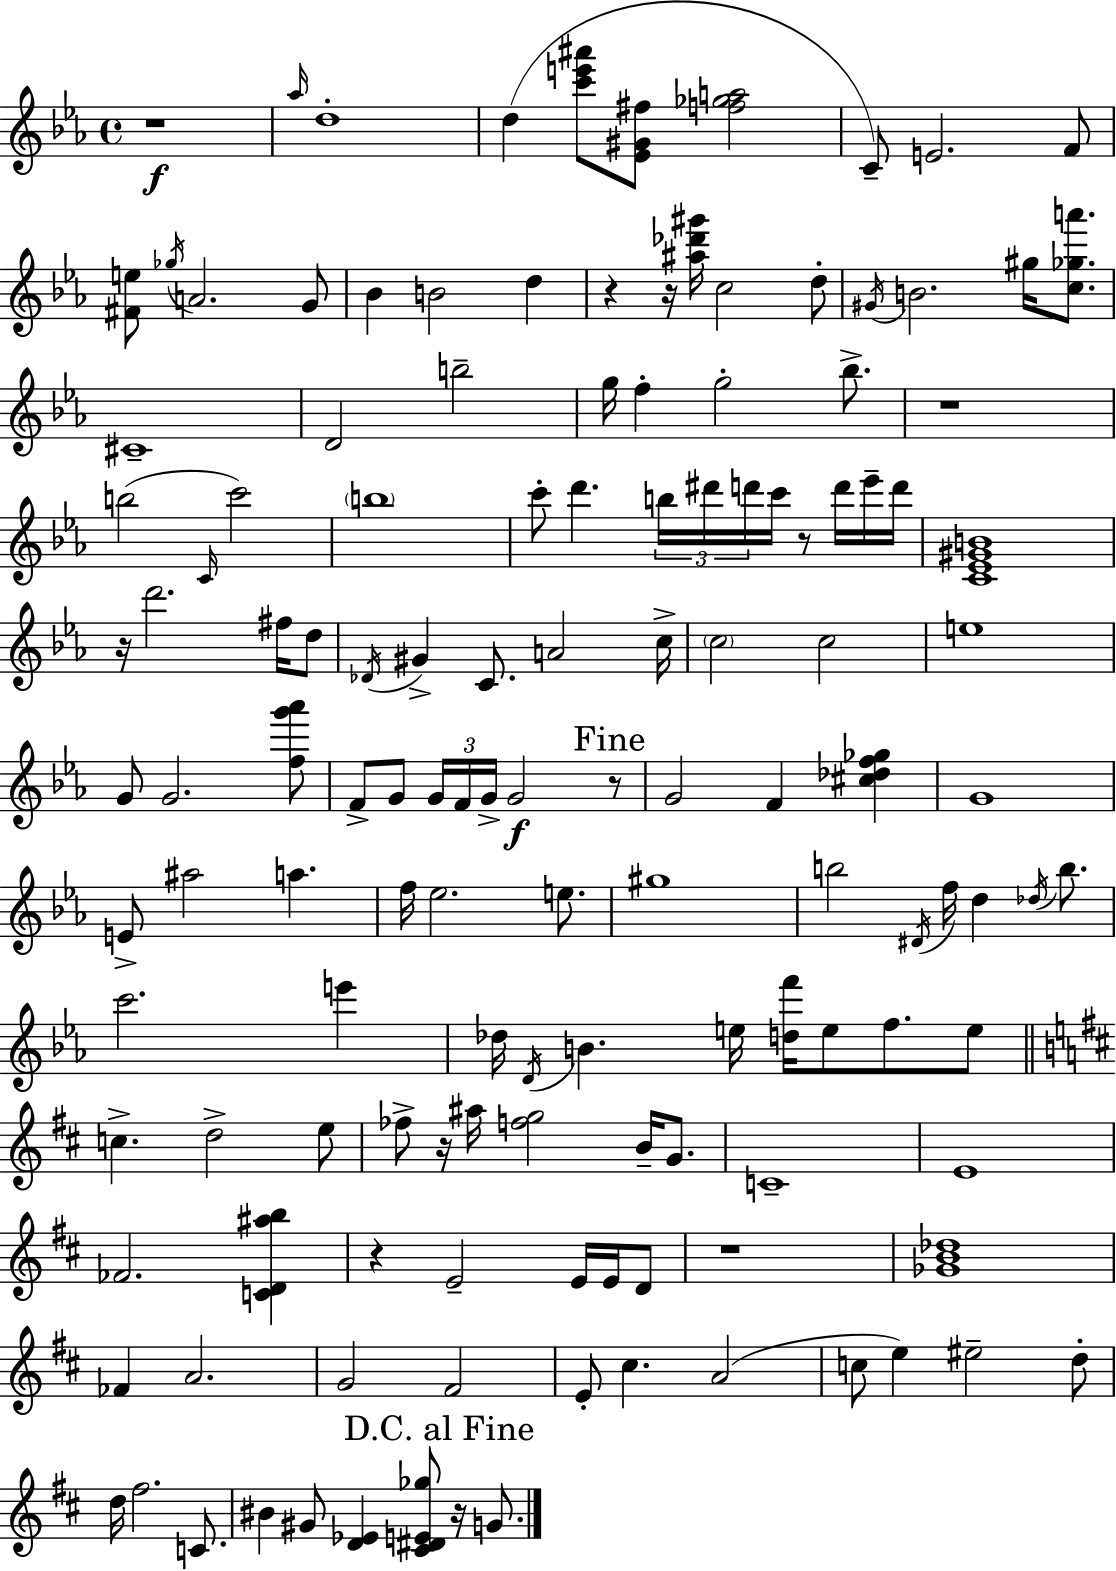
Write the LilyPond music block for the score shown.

{
  \clef treble
  \time 4/4
  \defaultTimeSignature
  \key ees \major
  r1\f | \grace { aes''16 } d''1-. | d''4( <c''' e''' ais'''>8 <ees' gis' fis''>8 <f'' ges'' a''>2 | c'8--) e'2. f'8 | \break <fis' e''>8 \acciaccatura { ges''16 } a'2. g'8 | bes'4 b'2 d''4 | r4 r16 <ais'' des''' gis'''>16 c''2 d''8-. | \acciaccatura { gis'16 } b'2. gis''16 <c'' ges'' a'''>8. | \break cis'1-- | d'2 b''2-- | g''16 f''4-. g''2-. bes''8.-> | r1 | \break b''2( \grace { c'16 } c'''2) | \parenthesize b''1 | c'''8-. d'''4. \tuplet 3/2 { b''16 dis'''16 d'''16 } c'''16 r8 d'''16 ees'''16-- d'''16 | <c' ees' gis' b'>1 | \break r16 d'''2. fis''16 d''8 | \acciaccatura { des'16 } gis'4-> c'8. a'2 c''16-> | \parenthesize c''2 c''2 | e''1 | \break g'8 g'2. <f'' g''' aes'''>8 | f'8-> g'8 \tuplet 3/2 { g'16 f'16 g'16-> } g'2\f r8 | \once \override Score.RehearsalMark.break-visibility = #begin-of-line-invisible \once \override Score.RehearsalMark.self-alignment-X = #RIGHT \mark "Fine" g'2 f'4 <cis'' des'' f'' ges''>4 | g'1 | \break e'8-> ais''2 a''4. | f''16 ees''2. e''8. | gis''1 | b''2 \acciaccatura { dis'16 } f''16 d''4 \acciaccatura { des''16 } b''8. | \break c'''2. e'''4 | des''16 \acciaccatura { d'16 } b'4. e''16 <d'' f'''>16 e''8 f''8. e''8 | \bar "||" \break \key b \minor c''4.-> d''2-> e''8 | fes''8-> r16 ais''16 <f'' g''>2 b'16-- g'8. | c'1-- | e'1 | \break fes'2. <c' d' ais'' b''>4 | r4 e'2-- e'16 e'16 d'8 | r1 | <ges' b' des''>1 | \break fes'4 a'2. | g'2 fis'2 | e'8-. cis''4. a'2( | c''8 e''4) eis''2-- d''8-. | \break d''16 fis''2. c'8. | bis'4 gis'8 <d' ees'>4 <cis' dis' e' ges''>8 r16 g'8. | \once \override Score.RehearsalMark.break-visibility = #begin-of-line-invisible \once \override Score.RehearsalMark.self-alignment-X = #RIGHT \mark "D.C. al Fine" \bar "|."
}